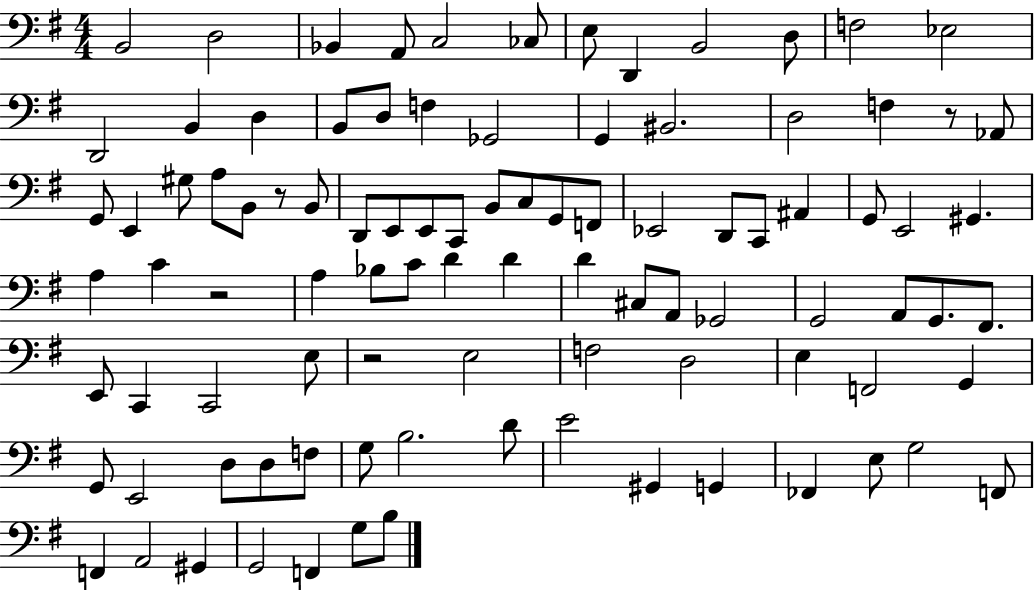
X:1
T:
M:4/4
L:1/8
K:G clef=bass
B,,4 D,4 | _B,,2 A,, C,4 _C, | E, D,,2 B,,4 D, | =F,4 _E,4 |
D,,4 B,,2 D,2 | B,, D, =F,2 _G,,4 | G,,2 ^B,,6 | D,4 =F,2 z _A,, |
G,, E,,2 ^G, A, B,, z B,, | D,, E,, E,, C,, B,, C, G,, =F,, | _E,,4 D,, C,, ^A,,2 | G,, E,,4 ^G,,3 |
A,2 C2 z4 | A,2 _B, C D2 D2 | D2 ^C, A,, _G,,4 | G,,4 A,, G,,3/2 F,,3/2 |
E,, C,,2 C,,4 E, | z4 E,4 | =F,4 D,4 | E,2 =F,,4 G,,2 |
G,, E,,4 D, D, =F, | G, B,6 D | E4 ^G,,2 =G,,2 | _F,,2 E, G,4 =F,, |
=F,,2 A,,4 ^G,,2 | G,,4 =F,,2 G, B, |]